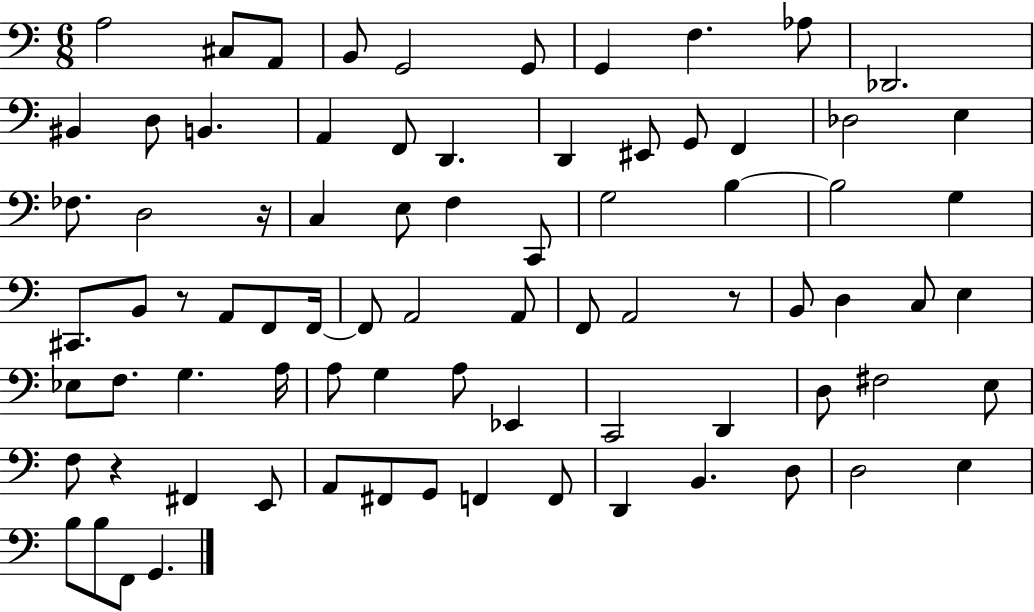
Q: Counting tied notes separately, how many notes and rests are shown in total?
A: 80